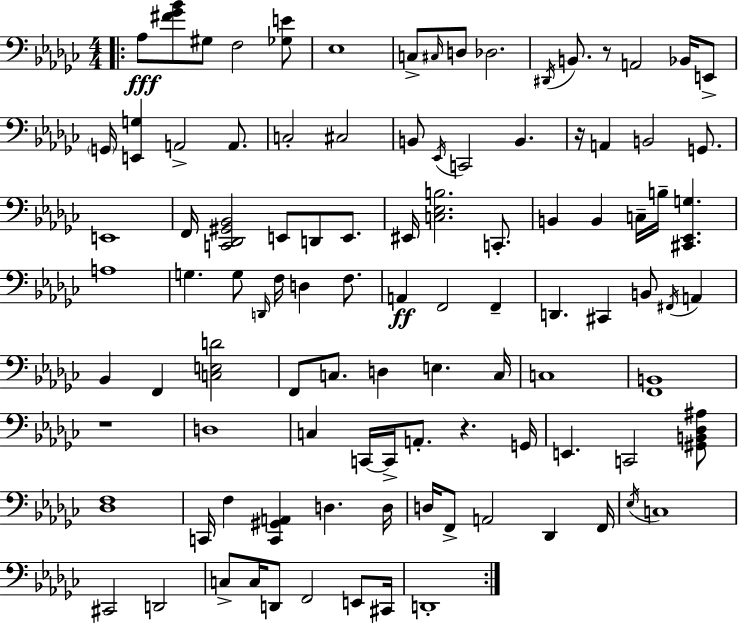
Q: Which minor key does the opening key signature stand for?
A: Eb minor